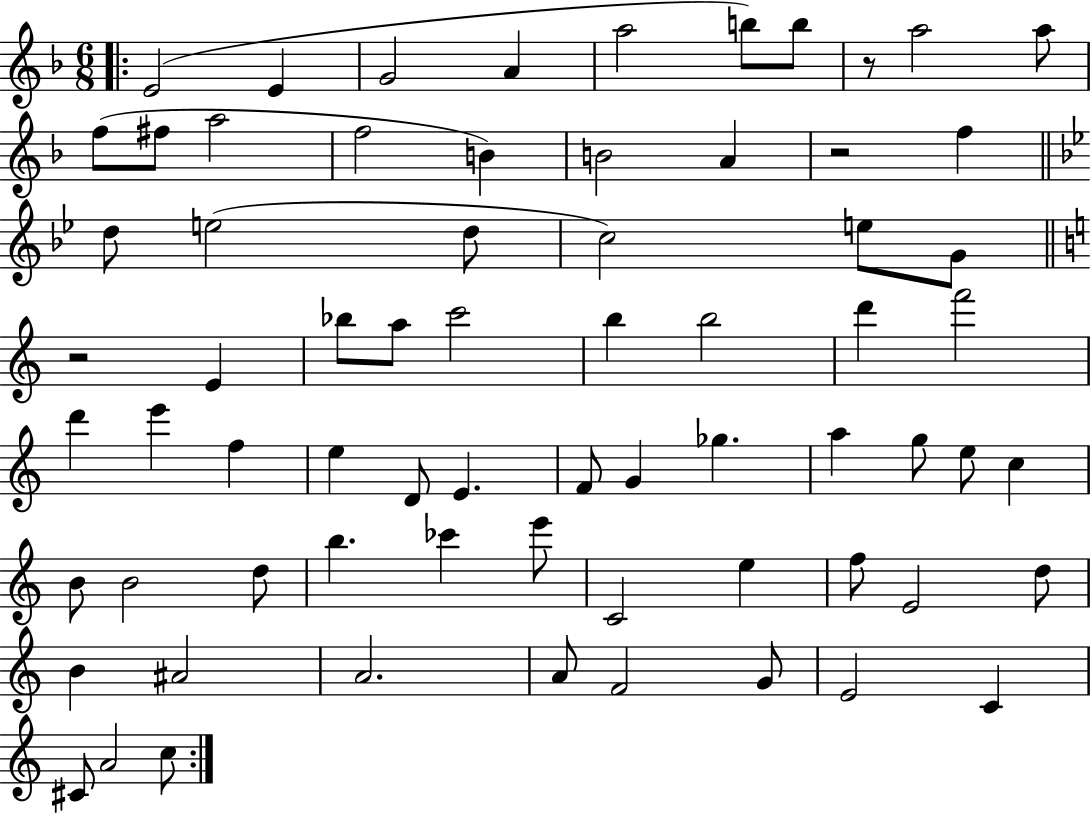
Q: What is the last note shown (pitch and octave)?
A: C5